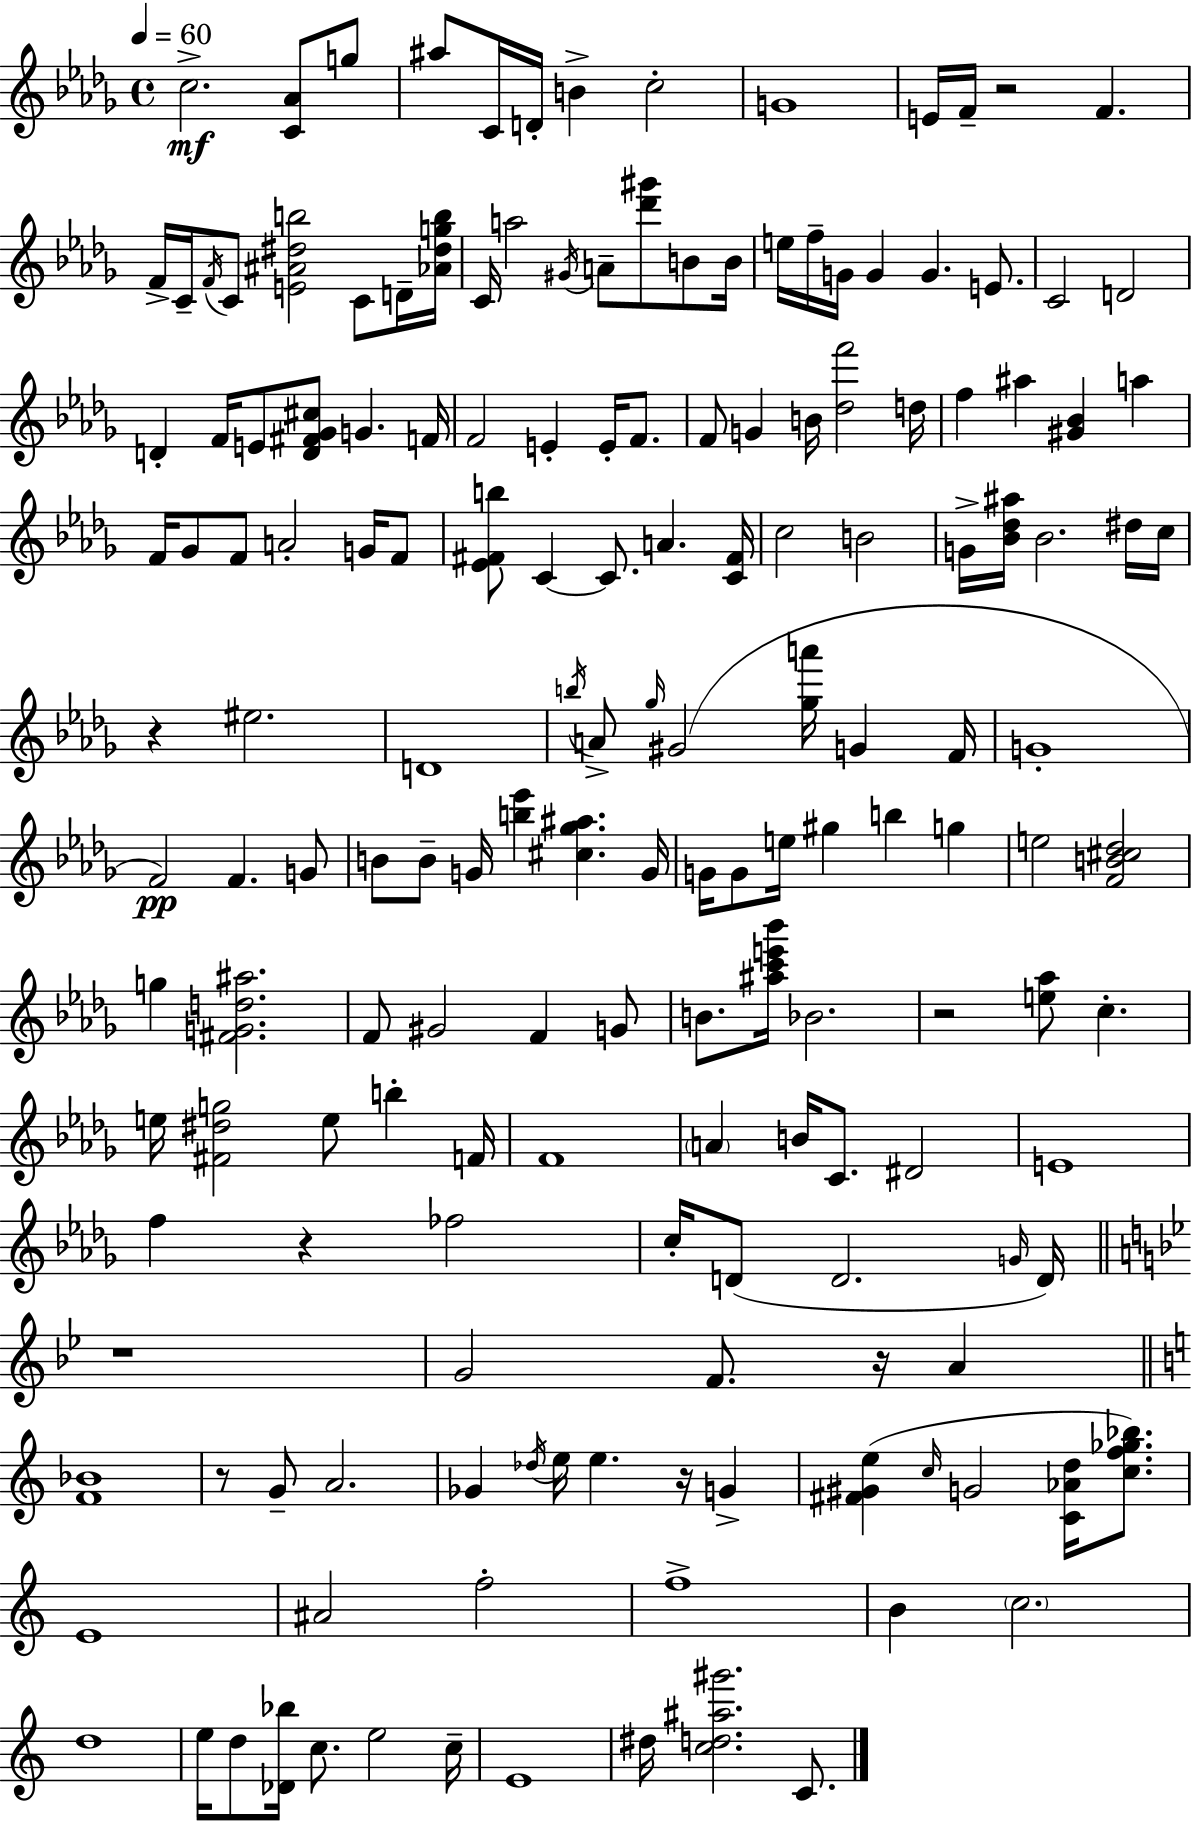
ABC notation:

X:1
T:
M:C
L:1/8
Q:1/4=60
K:Bbm
!mf!!accent!c6 [CA] =g | ^a C/2 .=D/2 !accent!=B2 .c4 | =G8 | =E/2 !tenuto!F/2 z4 F3 |
!accent!F/2 !tenuto!C/2 {/F/2} C [=E^A^d=b]4 C !tenuto!=D/2 [_A^d=g=b]/2 | C/2 =a4 {/^G/2} !tenuto!=A [d'^g'] =B =B/2 | =e/2 !tenuto!f/2 =G/2 =G2 =G3 =E3/2 | C4 =D4 |
.=D2 F/2 =E [=D^FG^c] =G3 =F/2 | F4 .=E2 .=E/2 F3/2 | F =G2 =B/2 [df']4 =d/2 | f2 ^a2 [^GB]2 =a2 |
F/2 G F .=A4 =G/2 F | [E^F=b] C2- C3/2 =A3 [C^F]/2 | c4 =B4 | !accent!=G/2 [Bd^a]/2 B6 ^d/2 c/2 |
z2 ^e6 | =D8 | {/=b/2} !accent!=A {g/2} (^G4 [_g=a']/2 =G2 F/2 | .=G8 |
!pp!F4) F3 =G | =B !tenuto!=B =G/2 [=be']2 [^c_g^a]3 =G/2 | =G/2 =G =e/2 ^g2 =b2 =g2 | =e4 [F=B^cd]4 |
=g2 [^F=G=d^a]6 | F ^G4 F2 =G | =B3/2 [^ac'=e'_b']/2 _B6 | z4 [=ea] .c3 |
=e/2 [^F^d=g]4 =e .=b2 =F/2 | F8 | =A2 =B/2 C3/2 ^D4 | =E8 |
f2 z2 _f4 | .c/2 (=D =D6 {=G/2} =D/2) ||
K:Bb
z8 | G4 F3/2 z/2 A2 ||
K:C
[F_B]8 | z !tenuto!G A6 | _G2 {/_d/2} e/2 e3 z/2 !accent!=G2 | ([^F^Ge]2 {c/2} =G4 [C_Ad]/2 [c=f_g_b]3/2) |
E8 | ^A4 .f4 | !accent!f8 | B2 c6 |
d8 | e/2 d [_D_b]/2 c3/2 e4 !tenuto!c/2 | E8 | ^d/2 [c=d^a^g']6 C3/2 |]